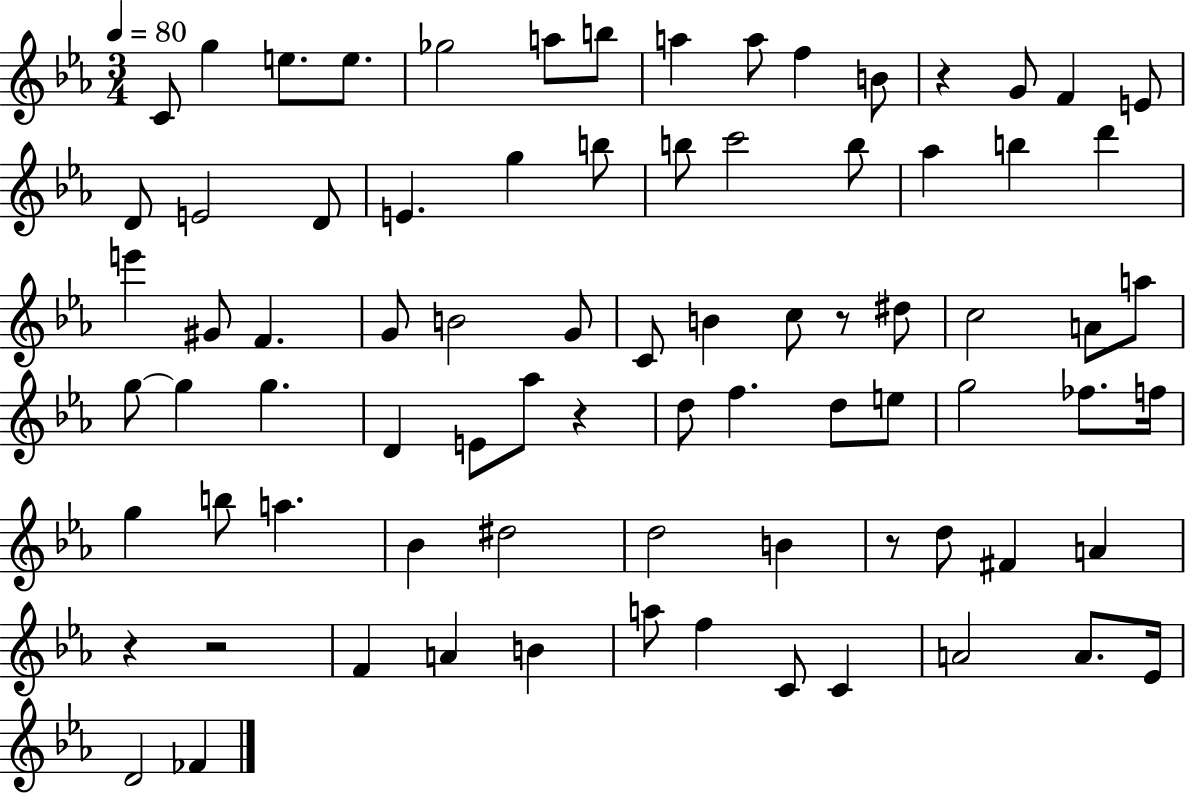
X:1
T:
M:3/4
L:1/8
Q:1/4=80
K:Eb
C g2 =e3/2 =e3/2 | _g4 =a =b | =a2 =a f2 =B | z2 G F2 =E |
D =E4 D | =E3 g2 =b | =b c'4 =b | a2 =b2 d'2 |
=e'2 ^G F3 | G =B4 G | C =B2 c z ^d | c4 =A =a |
g- g2 g3 | D2 =E a z2 | d f3 d =e | g4 _f3/2 =f/2 |
g2 =b =a3 | B2 ^d4 | d4 =B2 | z d ^F2 =A2 |
z2 z4 | F2 =A2 =B2 | =a f2 C C2 | =A4 =A3/2 E/2 |
D4 _F2 |]